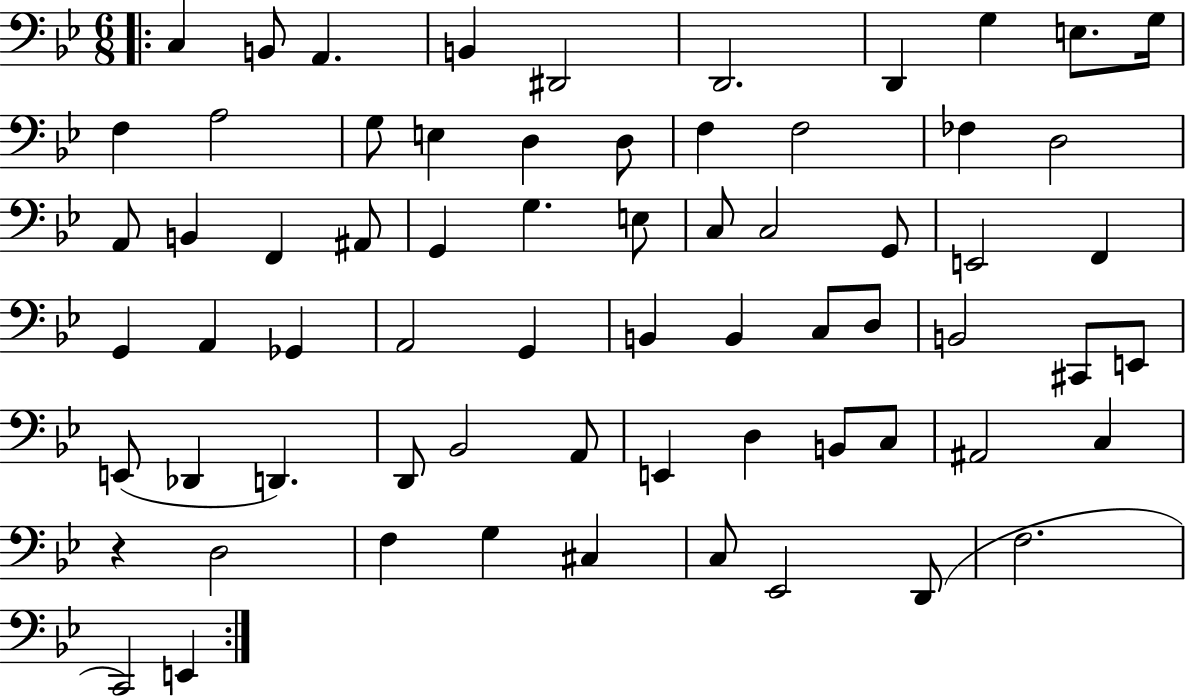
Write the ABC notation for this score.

X:1
T:
M:6/8
L:1/8
K:Bb clef=bass
|: C,2 =B,, A,,3 | =B,,2 ^D,,4 | D,,6 | D,,2 G,2 =E,3/2 G,/2 |
F,2 A,4 | G, =E,2 D,2 D, | F,2 F,4 | _F,2 D,4 |
A,, =B,,2 F,,2 ^A,, | G,,2 G,3 =E, | C, C,4 G,, | =E,,4 F,,2 |
G,,2 A,,2 _G,,2 | A,,4 G,,2 | =B,,2 =B,,2 C, D, | =B,,4 ^C,, =E,, |
(=E,, _D,,2 =D,,3) | D,, B,,4 A,, | =E,,2 D,2 =B,, C, | ^A,,4 C,2 |
z2 D,4 | F,2 G,2 ^C,2 | C, E,,4 (D,, | F,6 |
C,,4) =E,,2 :|